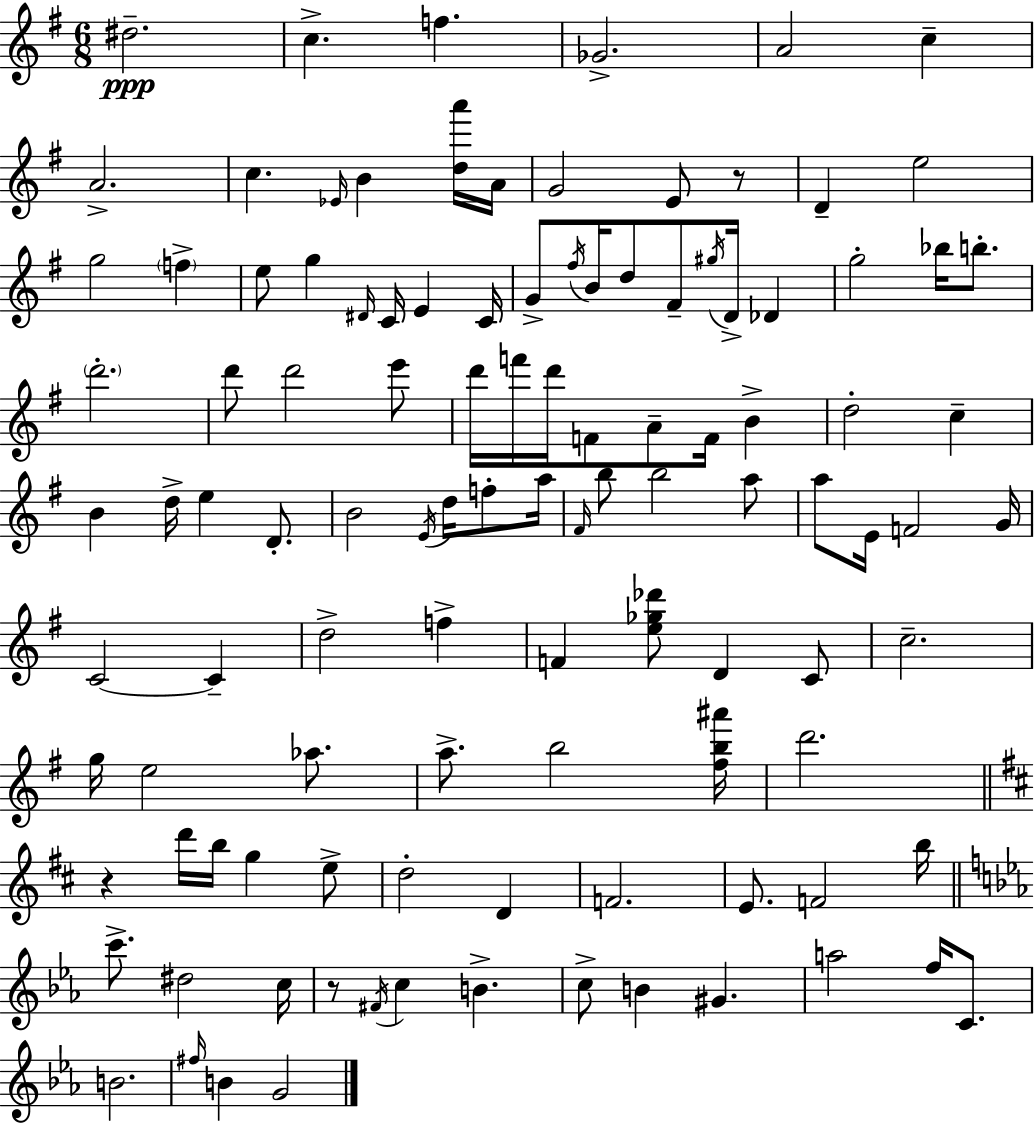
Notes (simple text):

D#5/h. C5/q. F5/q. Gb4/h. A4/h C5/q A4/h. C5/q. {Eb4/s} B4/q [D5,A6]/s A4/s G4/h E4/e R/e D4/q E5/h G5/h F5/q E5/e G5/q {D#4/s} C4/s E4/q C4/s G4/e {F#5/s} B4/s D5/e F#4/e {G#5/s} D4/s Db4/q G5/h Bb5/s B5/e. D6/h. D6/e D6/h E6/e D6/s F6/s D6/s F4/e A4/e F4/s B4/q D5/h C5/q B4/q D5/s E5/q D4/e. B4/h {E4/s} D5/s F5/e A5/s {F#4/s} B5/e B5/h A5/e A5/e E4/s F4/h G4/s C4/h C4/q D5/h F5/q F4/q [E5,Gb5,Db6]/e D4/q C4/e C5/h. G5/s E5/h Ab5/e. A5/e. B5/h [F#5,B5,A#6]/s D6/h. R/q D6/s B5/s G5/q E5/e D5/h D4/q F4/h. E4/e. F4/h B5/s C6/e. D#5/h C5/s R/e {F#4/s} C5/q B4/q. C5/e B4/q G#4/q. A5/h F5/s C4/e. B4/h. {F#5/s} B4/q G4/h